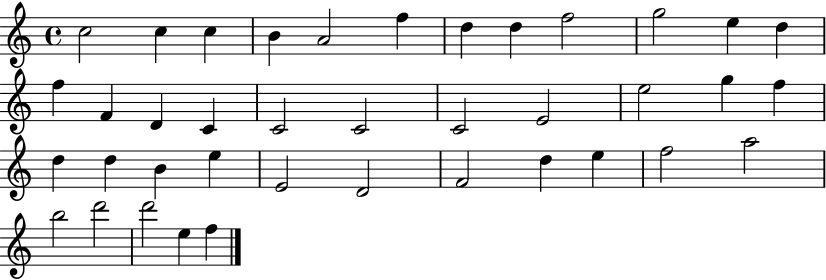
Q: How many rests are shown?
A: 0